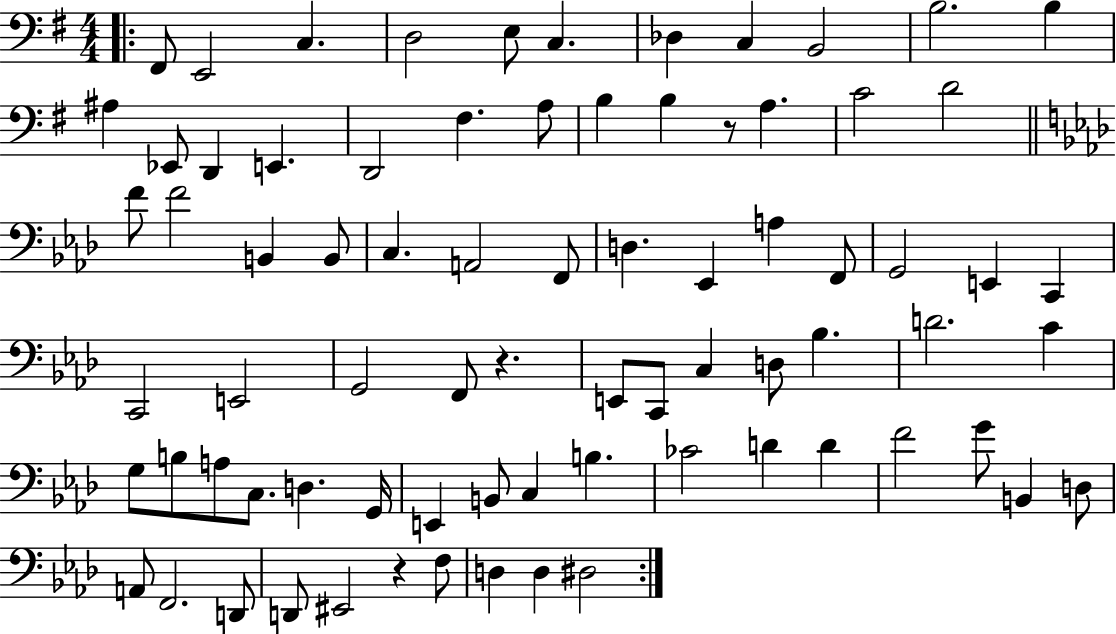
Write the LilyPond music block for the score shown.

{
  \clef bass
  \numericTimeSignature
  \time 4/4
  \key g \major
  \repeat volta 2 { \bar ".|:" fis,8 e,2 c4. | d2 e8 c4. | des4 c4 b,2 | b2. b4 | \break ais4 ees,8 d,4 e,4. | d,2 fis4. a8 | b4 b4 r8 a4. | c'2 d'2 | \break \bar "||" \break \key aes \major f'8 f'2 b,4 b,8 | c4. a,2 f,8 | d4. ees,4 a4 f,8 | g,2 e,4 c,4 | \break c,2 e,2 | g,2 f,8 r4. | e,8 c,8 c4 d8 bes4. | d'2. c'4 | \break g8 b8 a8 c8. d4. g,16 | e,4 b,8 c4 b4. | ces'2 d'4 d'4 | f'2 g'8 b,4 d8 | \break a,8 f,2. d,8 | d,8 eis,2 r4 f8 | d4 d4 dis2 | }
}